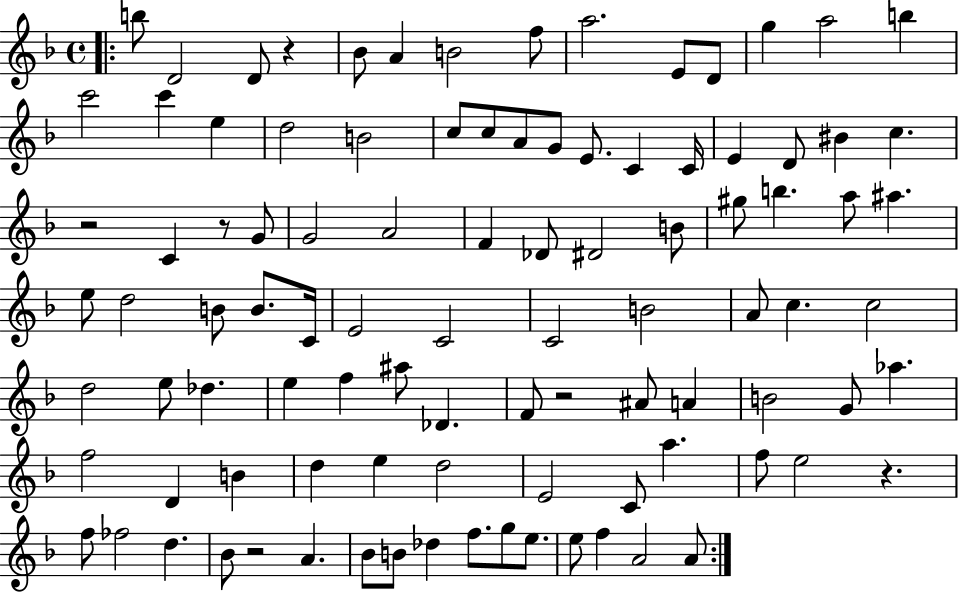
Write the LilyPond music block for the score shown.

{
  \clef treble
  \time 4/4
  \defaultTimeSignature
  \key f \major
  \repeat volta 2 { \bar ".|:" b''8 d'2 d'8 r4 | bes'8 a'4 b'2 f''8 | a''2. e'8 d'8 | g''4 a''2 b''4 | \break c'''2 c'''4 e''4 | d''2 b'2 | c''8 c''8 a'8 g'8 e'8. c'4 c'16 | e'4 d'8 bis'4 c''4. | \break r2 c'4 r8 g'8 | g'2 a'2 | f'4 des'8 dis'2 b'8 | gis''8 b''4. a''8 ais''4. | \break e''8 d''2 b'8 b'8. c'16 | e'2 c'2 | c'2 b'2 | a'8 c''4. c''2 | \break d''2 e''8 des''4. | e''4 f''4 ais''8 des'4. | f'8 r2 ais'8 a'4 | b'2 g'8 aes''4. | \break f''2 d'4 b'4 | d''4 e''4 d''2 | e'2 c'8 a''4. | f''8 e''2 r4. | \break f''8 fes''2 d''4. | bes'8 r2 a'4. | bes'8 b'8 des''4 f''8. g''8 e''8. | e''8 f''4 a'2 a'8 | \break }
}